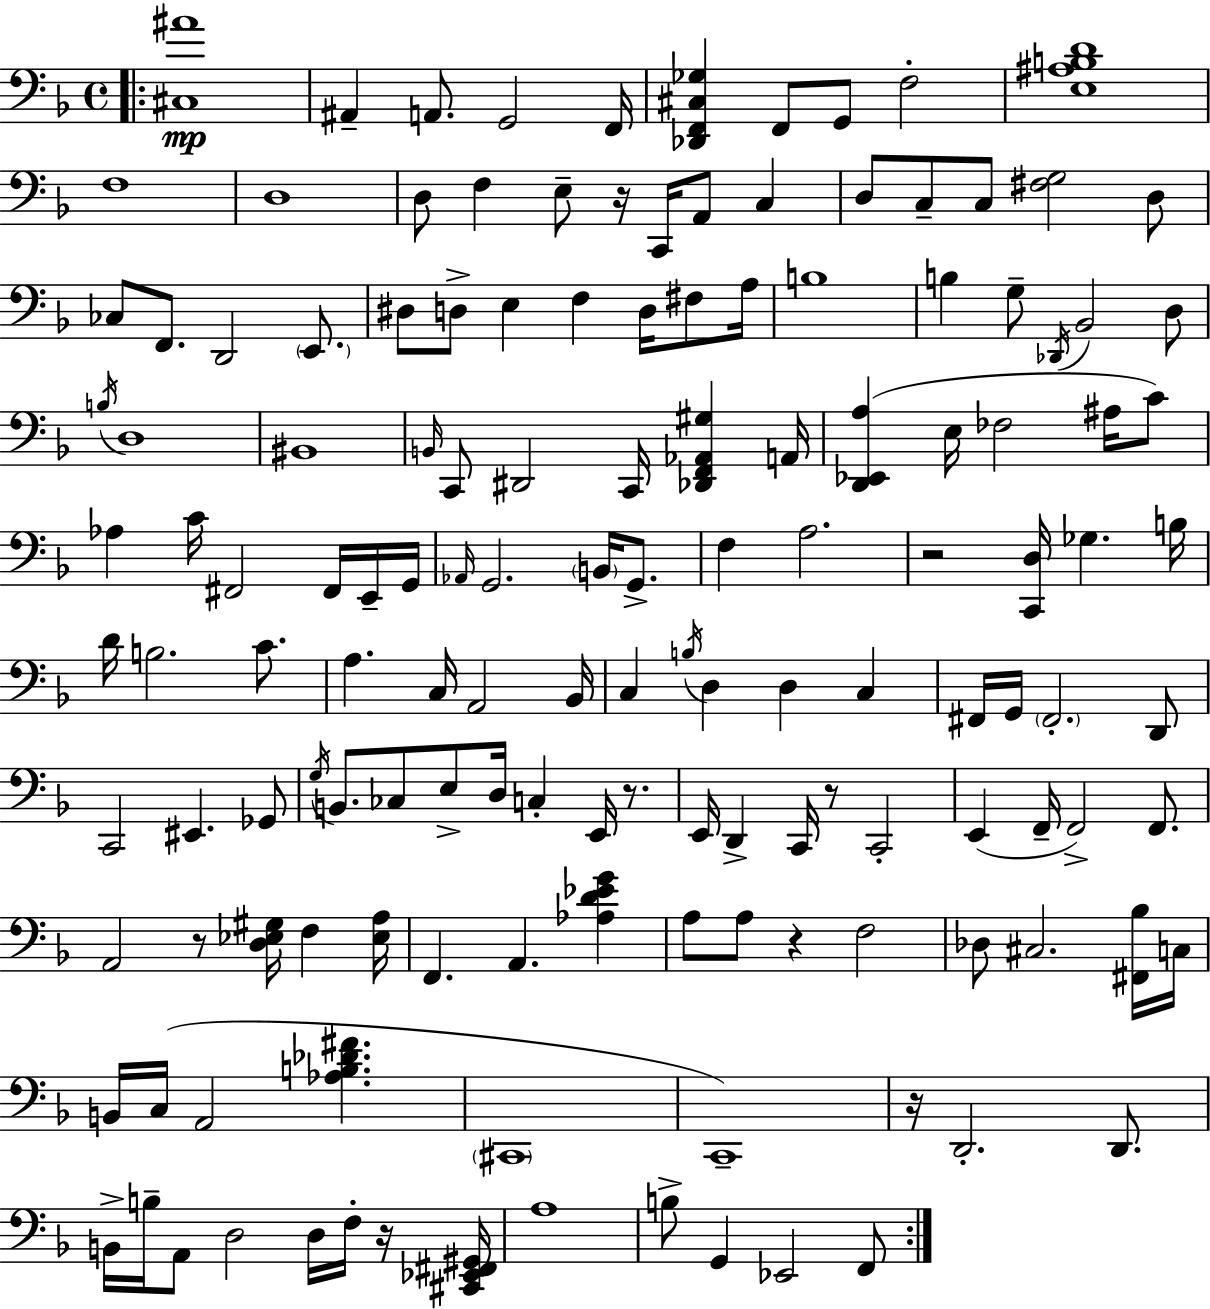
X:1
T:
M:C
L:1/8
K:Dm clef=bass
|: !mp![^C,^A]8 | !tenuto!^A,,2 =A,,3/2 G,,4 F,,/2 | [_D,,F,,^C,_G,]2 F,, =G,, .F,4 | [E,^A,=B,D]8 |
F,8 | D,8 | D, F,2 !tenuto!E, z/2 C,,/2 A,, C,2 | D, !tenuto!C, C, [^F,G,]4 D, |
_C, F,,3/2 D,,4 E,,3/2 | ^D, !accent!=D, E,2 F,2 =D,/2 ^F, A,/2 | =B,8 | =B,2 !tenuto!G, {/_D,,/2} _B,,4 =D, |
{/=B,/2} D,8 | ^B,,8 | {=B,,/2} C,, ^D,,4 C,,/2 [_D,,F,,_A,,^G,]2 =A,,/2 | ([D,,_E,,A,]2 =E,/2 _F,4 ^A,/2 C) |
_A,2 C/2 ^F,,4 ^F,,/2 !tenuto!E,,/2 G,,/2 | {_A,,/2} G,,6 =B,,/2 !accent!G,,3/2 | F,2 A,6 | z4 [C,,D,]/2 _G,3 =B,/2 |
D/2 =B,6 C3/2 | A,3 C,/2 A,,4 B,,/2 | C,2 {/=B,/2} D,2 D,2 C,2 | ^F,,/2 G,,/2 .^F,,6 D,, |
C,,4 ^E,,3 _G,, | {/G,/2} =B,,3/2 _C, !accent!E, D,/2 .=C,2 E,,/2 z3/2 | E,,/2 !accent!D,,2 C,,/2 z .C,,4 | (E,,2 !tenuto!F,,/2 !accent!F,,4) F,,3/2 |
A,,4 z [D,_E,^G,]/2 F,2 [_E,A,]/2 | F,,3 A,,3 [_A,D_EG]2 | A, A, z2 F,4 | _D, ^C,6 [^F,,B,]/2 =C,/2 |
=B,,/2 (C,/2 A,,4 [_A,=B,_D^F]3 | ^C,,8 | !tenuto!C,,8) | z/2 .D,,6 D,,3/2 |
!accent!=B,,/2 !tenuto!=B,/2 A,, D,4 D,/2 .F,/2 z/2 [^C,,_E,,^F,,^G,,]/2 | A,8 | !accent!=B, G,,2 _E,,4 F,, :|